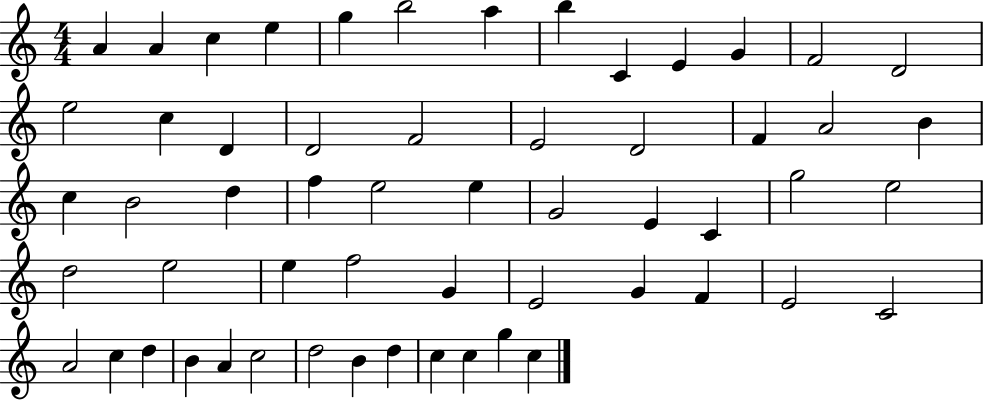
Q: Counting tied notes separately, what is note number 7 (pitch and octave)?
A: A5